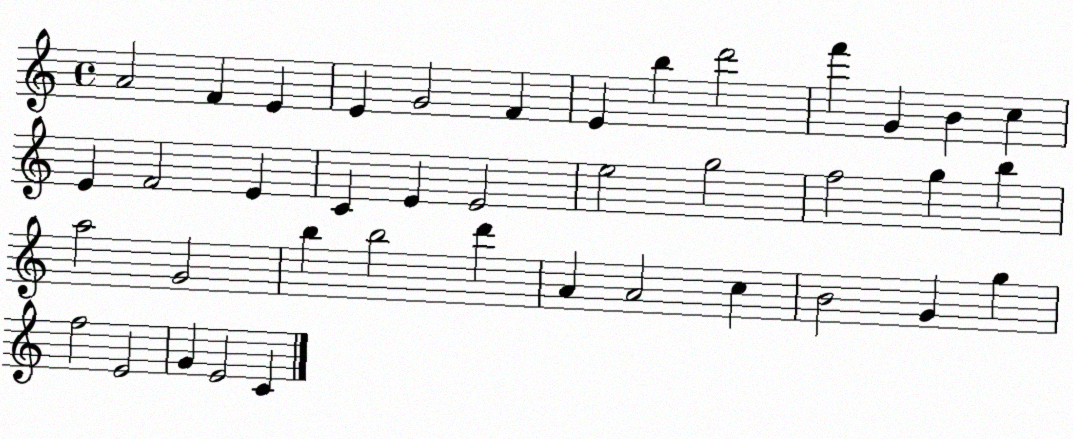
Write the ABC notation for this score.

X:1
T:
M:C
L:1/8
K:C
A4 F2 E2 | E2 G4 F2 | E2 b2 d'4 | f'2 G2 B2 c2 |
E2 F4 E2 | C2 E2 E4 | e4 g4 | f4 g2 b2 |
a4 G4 | b2 b4 d'2 | A2 A4 c2 | B4 G2 g2 |
f4 E4 | G2 E4 C2 |]